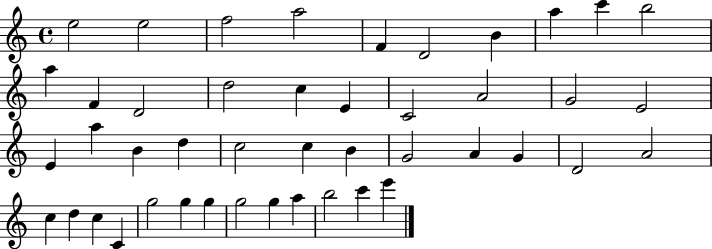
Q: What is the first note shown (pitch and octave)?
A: E5